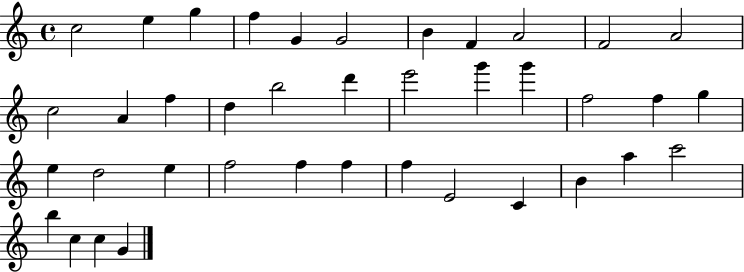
{
  \clef treble
  \time 4/4
  \defaultTimeSignature
  \key c \major
  c''2 e''4 g''4 | f''4 g'4 g'2 | b'4 f'4 a'2 | f'2 a'2 | \break c''2 a'4 f''4 | d''4 b''2 d'''4 | e'''2 g'''4 g'''4 | f''2 f''4 g''4 | \break e''4 d''2 e''4 | f''2 f''4 f''4 | f''4 e'2 c'4 | b'4 a''4 c'''2 | \break b''4 c''4 c''4 g'4 | \bar "|."
}